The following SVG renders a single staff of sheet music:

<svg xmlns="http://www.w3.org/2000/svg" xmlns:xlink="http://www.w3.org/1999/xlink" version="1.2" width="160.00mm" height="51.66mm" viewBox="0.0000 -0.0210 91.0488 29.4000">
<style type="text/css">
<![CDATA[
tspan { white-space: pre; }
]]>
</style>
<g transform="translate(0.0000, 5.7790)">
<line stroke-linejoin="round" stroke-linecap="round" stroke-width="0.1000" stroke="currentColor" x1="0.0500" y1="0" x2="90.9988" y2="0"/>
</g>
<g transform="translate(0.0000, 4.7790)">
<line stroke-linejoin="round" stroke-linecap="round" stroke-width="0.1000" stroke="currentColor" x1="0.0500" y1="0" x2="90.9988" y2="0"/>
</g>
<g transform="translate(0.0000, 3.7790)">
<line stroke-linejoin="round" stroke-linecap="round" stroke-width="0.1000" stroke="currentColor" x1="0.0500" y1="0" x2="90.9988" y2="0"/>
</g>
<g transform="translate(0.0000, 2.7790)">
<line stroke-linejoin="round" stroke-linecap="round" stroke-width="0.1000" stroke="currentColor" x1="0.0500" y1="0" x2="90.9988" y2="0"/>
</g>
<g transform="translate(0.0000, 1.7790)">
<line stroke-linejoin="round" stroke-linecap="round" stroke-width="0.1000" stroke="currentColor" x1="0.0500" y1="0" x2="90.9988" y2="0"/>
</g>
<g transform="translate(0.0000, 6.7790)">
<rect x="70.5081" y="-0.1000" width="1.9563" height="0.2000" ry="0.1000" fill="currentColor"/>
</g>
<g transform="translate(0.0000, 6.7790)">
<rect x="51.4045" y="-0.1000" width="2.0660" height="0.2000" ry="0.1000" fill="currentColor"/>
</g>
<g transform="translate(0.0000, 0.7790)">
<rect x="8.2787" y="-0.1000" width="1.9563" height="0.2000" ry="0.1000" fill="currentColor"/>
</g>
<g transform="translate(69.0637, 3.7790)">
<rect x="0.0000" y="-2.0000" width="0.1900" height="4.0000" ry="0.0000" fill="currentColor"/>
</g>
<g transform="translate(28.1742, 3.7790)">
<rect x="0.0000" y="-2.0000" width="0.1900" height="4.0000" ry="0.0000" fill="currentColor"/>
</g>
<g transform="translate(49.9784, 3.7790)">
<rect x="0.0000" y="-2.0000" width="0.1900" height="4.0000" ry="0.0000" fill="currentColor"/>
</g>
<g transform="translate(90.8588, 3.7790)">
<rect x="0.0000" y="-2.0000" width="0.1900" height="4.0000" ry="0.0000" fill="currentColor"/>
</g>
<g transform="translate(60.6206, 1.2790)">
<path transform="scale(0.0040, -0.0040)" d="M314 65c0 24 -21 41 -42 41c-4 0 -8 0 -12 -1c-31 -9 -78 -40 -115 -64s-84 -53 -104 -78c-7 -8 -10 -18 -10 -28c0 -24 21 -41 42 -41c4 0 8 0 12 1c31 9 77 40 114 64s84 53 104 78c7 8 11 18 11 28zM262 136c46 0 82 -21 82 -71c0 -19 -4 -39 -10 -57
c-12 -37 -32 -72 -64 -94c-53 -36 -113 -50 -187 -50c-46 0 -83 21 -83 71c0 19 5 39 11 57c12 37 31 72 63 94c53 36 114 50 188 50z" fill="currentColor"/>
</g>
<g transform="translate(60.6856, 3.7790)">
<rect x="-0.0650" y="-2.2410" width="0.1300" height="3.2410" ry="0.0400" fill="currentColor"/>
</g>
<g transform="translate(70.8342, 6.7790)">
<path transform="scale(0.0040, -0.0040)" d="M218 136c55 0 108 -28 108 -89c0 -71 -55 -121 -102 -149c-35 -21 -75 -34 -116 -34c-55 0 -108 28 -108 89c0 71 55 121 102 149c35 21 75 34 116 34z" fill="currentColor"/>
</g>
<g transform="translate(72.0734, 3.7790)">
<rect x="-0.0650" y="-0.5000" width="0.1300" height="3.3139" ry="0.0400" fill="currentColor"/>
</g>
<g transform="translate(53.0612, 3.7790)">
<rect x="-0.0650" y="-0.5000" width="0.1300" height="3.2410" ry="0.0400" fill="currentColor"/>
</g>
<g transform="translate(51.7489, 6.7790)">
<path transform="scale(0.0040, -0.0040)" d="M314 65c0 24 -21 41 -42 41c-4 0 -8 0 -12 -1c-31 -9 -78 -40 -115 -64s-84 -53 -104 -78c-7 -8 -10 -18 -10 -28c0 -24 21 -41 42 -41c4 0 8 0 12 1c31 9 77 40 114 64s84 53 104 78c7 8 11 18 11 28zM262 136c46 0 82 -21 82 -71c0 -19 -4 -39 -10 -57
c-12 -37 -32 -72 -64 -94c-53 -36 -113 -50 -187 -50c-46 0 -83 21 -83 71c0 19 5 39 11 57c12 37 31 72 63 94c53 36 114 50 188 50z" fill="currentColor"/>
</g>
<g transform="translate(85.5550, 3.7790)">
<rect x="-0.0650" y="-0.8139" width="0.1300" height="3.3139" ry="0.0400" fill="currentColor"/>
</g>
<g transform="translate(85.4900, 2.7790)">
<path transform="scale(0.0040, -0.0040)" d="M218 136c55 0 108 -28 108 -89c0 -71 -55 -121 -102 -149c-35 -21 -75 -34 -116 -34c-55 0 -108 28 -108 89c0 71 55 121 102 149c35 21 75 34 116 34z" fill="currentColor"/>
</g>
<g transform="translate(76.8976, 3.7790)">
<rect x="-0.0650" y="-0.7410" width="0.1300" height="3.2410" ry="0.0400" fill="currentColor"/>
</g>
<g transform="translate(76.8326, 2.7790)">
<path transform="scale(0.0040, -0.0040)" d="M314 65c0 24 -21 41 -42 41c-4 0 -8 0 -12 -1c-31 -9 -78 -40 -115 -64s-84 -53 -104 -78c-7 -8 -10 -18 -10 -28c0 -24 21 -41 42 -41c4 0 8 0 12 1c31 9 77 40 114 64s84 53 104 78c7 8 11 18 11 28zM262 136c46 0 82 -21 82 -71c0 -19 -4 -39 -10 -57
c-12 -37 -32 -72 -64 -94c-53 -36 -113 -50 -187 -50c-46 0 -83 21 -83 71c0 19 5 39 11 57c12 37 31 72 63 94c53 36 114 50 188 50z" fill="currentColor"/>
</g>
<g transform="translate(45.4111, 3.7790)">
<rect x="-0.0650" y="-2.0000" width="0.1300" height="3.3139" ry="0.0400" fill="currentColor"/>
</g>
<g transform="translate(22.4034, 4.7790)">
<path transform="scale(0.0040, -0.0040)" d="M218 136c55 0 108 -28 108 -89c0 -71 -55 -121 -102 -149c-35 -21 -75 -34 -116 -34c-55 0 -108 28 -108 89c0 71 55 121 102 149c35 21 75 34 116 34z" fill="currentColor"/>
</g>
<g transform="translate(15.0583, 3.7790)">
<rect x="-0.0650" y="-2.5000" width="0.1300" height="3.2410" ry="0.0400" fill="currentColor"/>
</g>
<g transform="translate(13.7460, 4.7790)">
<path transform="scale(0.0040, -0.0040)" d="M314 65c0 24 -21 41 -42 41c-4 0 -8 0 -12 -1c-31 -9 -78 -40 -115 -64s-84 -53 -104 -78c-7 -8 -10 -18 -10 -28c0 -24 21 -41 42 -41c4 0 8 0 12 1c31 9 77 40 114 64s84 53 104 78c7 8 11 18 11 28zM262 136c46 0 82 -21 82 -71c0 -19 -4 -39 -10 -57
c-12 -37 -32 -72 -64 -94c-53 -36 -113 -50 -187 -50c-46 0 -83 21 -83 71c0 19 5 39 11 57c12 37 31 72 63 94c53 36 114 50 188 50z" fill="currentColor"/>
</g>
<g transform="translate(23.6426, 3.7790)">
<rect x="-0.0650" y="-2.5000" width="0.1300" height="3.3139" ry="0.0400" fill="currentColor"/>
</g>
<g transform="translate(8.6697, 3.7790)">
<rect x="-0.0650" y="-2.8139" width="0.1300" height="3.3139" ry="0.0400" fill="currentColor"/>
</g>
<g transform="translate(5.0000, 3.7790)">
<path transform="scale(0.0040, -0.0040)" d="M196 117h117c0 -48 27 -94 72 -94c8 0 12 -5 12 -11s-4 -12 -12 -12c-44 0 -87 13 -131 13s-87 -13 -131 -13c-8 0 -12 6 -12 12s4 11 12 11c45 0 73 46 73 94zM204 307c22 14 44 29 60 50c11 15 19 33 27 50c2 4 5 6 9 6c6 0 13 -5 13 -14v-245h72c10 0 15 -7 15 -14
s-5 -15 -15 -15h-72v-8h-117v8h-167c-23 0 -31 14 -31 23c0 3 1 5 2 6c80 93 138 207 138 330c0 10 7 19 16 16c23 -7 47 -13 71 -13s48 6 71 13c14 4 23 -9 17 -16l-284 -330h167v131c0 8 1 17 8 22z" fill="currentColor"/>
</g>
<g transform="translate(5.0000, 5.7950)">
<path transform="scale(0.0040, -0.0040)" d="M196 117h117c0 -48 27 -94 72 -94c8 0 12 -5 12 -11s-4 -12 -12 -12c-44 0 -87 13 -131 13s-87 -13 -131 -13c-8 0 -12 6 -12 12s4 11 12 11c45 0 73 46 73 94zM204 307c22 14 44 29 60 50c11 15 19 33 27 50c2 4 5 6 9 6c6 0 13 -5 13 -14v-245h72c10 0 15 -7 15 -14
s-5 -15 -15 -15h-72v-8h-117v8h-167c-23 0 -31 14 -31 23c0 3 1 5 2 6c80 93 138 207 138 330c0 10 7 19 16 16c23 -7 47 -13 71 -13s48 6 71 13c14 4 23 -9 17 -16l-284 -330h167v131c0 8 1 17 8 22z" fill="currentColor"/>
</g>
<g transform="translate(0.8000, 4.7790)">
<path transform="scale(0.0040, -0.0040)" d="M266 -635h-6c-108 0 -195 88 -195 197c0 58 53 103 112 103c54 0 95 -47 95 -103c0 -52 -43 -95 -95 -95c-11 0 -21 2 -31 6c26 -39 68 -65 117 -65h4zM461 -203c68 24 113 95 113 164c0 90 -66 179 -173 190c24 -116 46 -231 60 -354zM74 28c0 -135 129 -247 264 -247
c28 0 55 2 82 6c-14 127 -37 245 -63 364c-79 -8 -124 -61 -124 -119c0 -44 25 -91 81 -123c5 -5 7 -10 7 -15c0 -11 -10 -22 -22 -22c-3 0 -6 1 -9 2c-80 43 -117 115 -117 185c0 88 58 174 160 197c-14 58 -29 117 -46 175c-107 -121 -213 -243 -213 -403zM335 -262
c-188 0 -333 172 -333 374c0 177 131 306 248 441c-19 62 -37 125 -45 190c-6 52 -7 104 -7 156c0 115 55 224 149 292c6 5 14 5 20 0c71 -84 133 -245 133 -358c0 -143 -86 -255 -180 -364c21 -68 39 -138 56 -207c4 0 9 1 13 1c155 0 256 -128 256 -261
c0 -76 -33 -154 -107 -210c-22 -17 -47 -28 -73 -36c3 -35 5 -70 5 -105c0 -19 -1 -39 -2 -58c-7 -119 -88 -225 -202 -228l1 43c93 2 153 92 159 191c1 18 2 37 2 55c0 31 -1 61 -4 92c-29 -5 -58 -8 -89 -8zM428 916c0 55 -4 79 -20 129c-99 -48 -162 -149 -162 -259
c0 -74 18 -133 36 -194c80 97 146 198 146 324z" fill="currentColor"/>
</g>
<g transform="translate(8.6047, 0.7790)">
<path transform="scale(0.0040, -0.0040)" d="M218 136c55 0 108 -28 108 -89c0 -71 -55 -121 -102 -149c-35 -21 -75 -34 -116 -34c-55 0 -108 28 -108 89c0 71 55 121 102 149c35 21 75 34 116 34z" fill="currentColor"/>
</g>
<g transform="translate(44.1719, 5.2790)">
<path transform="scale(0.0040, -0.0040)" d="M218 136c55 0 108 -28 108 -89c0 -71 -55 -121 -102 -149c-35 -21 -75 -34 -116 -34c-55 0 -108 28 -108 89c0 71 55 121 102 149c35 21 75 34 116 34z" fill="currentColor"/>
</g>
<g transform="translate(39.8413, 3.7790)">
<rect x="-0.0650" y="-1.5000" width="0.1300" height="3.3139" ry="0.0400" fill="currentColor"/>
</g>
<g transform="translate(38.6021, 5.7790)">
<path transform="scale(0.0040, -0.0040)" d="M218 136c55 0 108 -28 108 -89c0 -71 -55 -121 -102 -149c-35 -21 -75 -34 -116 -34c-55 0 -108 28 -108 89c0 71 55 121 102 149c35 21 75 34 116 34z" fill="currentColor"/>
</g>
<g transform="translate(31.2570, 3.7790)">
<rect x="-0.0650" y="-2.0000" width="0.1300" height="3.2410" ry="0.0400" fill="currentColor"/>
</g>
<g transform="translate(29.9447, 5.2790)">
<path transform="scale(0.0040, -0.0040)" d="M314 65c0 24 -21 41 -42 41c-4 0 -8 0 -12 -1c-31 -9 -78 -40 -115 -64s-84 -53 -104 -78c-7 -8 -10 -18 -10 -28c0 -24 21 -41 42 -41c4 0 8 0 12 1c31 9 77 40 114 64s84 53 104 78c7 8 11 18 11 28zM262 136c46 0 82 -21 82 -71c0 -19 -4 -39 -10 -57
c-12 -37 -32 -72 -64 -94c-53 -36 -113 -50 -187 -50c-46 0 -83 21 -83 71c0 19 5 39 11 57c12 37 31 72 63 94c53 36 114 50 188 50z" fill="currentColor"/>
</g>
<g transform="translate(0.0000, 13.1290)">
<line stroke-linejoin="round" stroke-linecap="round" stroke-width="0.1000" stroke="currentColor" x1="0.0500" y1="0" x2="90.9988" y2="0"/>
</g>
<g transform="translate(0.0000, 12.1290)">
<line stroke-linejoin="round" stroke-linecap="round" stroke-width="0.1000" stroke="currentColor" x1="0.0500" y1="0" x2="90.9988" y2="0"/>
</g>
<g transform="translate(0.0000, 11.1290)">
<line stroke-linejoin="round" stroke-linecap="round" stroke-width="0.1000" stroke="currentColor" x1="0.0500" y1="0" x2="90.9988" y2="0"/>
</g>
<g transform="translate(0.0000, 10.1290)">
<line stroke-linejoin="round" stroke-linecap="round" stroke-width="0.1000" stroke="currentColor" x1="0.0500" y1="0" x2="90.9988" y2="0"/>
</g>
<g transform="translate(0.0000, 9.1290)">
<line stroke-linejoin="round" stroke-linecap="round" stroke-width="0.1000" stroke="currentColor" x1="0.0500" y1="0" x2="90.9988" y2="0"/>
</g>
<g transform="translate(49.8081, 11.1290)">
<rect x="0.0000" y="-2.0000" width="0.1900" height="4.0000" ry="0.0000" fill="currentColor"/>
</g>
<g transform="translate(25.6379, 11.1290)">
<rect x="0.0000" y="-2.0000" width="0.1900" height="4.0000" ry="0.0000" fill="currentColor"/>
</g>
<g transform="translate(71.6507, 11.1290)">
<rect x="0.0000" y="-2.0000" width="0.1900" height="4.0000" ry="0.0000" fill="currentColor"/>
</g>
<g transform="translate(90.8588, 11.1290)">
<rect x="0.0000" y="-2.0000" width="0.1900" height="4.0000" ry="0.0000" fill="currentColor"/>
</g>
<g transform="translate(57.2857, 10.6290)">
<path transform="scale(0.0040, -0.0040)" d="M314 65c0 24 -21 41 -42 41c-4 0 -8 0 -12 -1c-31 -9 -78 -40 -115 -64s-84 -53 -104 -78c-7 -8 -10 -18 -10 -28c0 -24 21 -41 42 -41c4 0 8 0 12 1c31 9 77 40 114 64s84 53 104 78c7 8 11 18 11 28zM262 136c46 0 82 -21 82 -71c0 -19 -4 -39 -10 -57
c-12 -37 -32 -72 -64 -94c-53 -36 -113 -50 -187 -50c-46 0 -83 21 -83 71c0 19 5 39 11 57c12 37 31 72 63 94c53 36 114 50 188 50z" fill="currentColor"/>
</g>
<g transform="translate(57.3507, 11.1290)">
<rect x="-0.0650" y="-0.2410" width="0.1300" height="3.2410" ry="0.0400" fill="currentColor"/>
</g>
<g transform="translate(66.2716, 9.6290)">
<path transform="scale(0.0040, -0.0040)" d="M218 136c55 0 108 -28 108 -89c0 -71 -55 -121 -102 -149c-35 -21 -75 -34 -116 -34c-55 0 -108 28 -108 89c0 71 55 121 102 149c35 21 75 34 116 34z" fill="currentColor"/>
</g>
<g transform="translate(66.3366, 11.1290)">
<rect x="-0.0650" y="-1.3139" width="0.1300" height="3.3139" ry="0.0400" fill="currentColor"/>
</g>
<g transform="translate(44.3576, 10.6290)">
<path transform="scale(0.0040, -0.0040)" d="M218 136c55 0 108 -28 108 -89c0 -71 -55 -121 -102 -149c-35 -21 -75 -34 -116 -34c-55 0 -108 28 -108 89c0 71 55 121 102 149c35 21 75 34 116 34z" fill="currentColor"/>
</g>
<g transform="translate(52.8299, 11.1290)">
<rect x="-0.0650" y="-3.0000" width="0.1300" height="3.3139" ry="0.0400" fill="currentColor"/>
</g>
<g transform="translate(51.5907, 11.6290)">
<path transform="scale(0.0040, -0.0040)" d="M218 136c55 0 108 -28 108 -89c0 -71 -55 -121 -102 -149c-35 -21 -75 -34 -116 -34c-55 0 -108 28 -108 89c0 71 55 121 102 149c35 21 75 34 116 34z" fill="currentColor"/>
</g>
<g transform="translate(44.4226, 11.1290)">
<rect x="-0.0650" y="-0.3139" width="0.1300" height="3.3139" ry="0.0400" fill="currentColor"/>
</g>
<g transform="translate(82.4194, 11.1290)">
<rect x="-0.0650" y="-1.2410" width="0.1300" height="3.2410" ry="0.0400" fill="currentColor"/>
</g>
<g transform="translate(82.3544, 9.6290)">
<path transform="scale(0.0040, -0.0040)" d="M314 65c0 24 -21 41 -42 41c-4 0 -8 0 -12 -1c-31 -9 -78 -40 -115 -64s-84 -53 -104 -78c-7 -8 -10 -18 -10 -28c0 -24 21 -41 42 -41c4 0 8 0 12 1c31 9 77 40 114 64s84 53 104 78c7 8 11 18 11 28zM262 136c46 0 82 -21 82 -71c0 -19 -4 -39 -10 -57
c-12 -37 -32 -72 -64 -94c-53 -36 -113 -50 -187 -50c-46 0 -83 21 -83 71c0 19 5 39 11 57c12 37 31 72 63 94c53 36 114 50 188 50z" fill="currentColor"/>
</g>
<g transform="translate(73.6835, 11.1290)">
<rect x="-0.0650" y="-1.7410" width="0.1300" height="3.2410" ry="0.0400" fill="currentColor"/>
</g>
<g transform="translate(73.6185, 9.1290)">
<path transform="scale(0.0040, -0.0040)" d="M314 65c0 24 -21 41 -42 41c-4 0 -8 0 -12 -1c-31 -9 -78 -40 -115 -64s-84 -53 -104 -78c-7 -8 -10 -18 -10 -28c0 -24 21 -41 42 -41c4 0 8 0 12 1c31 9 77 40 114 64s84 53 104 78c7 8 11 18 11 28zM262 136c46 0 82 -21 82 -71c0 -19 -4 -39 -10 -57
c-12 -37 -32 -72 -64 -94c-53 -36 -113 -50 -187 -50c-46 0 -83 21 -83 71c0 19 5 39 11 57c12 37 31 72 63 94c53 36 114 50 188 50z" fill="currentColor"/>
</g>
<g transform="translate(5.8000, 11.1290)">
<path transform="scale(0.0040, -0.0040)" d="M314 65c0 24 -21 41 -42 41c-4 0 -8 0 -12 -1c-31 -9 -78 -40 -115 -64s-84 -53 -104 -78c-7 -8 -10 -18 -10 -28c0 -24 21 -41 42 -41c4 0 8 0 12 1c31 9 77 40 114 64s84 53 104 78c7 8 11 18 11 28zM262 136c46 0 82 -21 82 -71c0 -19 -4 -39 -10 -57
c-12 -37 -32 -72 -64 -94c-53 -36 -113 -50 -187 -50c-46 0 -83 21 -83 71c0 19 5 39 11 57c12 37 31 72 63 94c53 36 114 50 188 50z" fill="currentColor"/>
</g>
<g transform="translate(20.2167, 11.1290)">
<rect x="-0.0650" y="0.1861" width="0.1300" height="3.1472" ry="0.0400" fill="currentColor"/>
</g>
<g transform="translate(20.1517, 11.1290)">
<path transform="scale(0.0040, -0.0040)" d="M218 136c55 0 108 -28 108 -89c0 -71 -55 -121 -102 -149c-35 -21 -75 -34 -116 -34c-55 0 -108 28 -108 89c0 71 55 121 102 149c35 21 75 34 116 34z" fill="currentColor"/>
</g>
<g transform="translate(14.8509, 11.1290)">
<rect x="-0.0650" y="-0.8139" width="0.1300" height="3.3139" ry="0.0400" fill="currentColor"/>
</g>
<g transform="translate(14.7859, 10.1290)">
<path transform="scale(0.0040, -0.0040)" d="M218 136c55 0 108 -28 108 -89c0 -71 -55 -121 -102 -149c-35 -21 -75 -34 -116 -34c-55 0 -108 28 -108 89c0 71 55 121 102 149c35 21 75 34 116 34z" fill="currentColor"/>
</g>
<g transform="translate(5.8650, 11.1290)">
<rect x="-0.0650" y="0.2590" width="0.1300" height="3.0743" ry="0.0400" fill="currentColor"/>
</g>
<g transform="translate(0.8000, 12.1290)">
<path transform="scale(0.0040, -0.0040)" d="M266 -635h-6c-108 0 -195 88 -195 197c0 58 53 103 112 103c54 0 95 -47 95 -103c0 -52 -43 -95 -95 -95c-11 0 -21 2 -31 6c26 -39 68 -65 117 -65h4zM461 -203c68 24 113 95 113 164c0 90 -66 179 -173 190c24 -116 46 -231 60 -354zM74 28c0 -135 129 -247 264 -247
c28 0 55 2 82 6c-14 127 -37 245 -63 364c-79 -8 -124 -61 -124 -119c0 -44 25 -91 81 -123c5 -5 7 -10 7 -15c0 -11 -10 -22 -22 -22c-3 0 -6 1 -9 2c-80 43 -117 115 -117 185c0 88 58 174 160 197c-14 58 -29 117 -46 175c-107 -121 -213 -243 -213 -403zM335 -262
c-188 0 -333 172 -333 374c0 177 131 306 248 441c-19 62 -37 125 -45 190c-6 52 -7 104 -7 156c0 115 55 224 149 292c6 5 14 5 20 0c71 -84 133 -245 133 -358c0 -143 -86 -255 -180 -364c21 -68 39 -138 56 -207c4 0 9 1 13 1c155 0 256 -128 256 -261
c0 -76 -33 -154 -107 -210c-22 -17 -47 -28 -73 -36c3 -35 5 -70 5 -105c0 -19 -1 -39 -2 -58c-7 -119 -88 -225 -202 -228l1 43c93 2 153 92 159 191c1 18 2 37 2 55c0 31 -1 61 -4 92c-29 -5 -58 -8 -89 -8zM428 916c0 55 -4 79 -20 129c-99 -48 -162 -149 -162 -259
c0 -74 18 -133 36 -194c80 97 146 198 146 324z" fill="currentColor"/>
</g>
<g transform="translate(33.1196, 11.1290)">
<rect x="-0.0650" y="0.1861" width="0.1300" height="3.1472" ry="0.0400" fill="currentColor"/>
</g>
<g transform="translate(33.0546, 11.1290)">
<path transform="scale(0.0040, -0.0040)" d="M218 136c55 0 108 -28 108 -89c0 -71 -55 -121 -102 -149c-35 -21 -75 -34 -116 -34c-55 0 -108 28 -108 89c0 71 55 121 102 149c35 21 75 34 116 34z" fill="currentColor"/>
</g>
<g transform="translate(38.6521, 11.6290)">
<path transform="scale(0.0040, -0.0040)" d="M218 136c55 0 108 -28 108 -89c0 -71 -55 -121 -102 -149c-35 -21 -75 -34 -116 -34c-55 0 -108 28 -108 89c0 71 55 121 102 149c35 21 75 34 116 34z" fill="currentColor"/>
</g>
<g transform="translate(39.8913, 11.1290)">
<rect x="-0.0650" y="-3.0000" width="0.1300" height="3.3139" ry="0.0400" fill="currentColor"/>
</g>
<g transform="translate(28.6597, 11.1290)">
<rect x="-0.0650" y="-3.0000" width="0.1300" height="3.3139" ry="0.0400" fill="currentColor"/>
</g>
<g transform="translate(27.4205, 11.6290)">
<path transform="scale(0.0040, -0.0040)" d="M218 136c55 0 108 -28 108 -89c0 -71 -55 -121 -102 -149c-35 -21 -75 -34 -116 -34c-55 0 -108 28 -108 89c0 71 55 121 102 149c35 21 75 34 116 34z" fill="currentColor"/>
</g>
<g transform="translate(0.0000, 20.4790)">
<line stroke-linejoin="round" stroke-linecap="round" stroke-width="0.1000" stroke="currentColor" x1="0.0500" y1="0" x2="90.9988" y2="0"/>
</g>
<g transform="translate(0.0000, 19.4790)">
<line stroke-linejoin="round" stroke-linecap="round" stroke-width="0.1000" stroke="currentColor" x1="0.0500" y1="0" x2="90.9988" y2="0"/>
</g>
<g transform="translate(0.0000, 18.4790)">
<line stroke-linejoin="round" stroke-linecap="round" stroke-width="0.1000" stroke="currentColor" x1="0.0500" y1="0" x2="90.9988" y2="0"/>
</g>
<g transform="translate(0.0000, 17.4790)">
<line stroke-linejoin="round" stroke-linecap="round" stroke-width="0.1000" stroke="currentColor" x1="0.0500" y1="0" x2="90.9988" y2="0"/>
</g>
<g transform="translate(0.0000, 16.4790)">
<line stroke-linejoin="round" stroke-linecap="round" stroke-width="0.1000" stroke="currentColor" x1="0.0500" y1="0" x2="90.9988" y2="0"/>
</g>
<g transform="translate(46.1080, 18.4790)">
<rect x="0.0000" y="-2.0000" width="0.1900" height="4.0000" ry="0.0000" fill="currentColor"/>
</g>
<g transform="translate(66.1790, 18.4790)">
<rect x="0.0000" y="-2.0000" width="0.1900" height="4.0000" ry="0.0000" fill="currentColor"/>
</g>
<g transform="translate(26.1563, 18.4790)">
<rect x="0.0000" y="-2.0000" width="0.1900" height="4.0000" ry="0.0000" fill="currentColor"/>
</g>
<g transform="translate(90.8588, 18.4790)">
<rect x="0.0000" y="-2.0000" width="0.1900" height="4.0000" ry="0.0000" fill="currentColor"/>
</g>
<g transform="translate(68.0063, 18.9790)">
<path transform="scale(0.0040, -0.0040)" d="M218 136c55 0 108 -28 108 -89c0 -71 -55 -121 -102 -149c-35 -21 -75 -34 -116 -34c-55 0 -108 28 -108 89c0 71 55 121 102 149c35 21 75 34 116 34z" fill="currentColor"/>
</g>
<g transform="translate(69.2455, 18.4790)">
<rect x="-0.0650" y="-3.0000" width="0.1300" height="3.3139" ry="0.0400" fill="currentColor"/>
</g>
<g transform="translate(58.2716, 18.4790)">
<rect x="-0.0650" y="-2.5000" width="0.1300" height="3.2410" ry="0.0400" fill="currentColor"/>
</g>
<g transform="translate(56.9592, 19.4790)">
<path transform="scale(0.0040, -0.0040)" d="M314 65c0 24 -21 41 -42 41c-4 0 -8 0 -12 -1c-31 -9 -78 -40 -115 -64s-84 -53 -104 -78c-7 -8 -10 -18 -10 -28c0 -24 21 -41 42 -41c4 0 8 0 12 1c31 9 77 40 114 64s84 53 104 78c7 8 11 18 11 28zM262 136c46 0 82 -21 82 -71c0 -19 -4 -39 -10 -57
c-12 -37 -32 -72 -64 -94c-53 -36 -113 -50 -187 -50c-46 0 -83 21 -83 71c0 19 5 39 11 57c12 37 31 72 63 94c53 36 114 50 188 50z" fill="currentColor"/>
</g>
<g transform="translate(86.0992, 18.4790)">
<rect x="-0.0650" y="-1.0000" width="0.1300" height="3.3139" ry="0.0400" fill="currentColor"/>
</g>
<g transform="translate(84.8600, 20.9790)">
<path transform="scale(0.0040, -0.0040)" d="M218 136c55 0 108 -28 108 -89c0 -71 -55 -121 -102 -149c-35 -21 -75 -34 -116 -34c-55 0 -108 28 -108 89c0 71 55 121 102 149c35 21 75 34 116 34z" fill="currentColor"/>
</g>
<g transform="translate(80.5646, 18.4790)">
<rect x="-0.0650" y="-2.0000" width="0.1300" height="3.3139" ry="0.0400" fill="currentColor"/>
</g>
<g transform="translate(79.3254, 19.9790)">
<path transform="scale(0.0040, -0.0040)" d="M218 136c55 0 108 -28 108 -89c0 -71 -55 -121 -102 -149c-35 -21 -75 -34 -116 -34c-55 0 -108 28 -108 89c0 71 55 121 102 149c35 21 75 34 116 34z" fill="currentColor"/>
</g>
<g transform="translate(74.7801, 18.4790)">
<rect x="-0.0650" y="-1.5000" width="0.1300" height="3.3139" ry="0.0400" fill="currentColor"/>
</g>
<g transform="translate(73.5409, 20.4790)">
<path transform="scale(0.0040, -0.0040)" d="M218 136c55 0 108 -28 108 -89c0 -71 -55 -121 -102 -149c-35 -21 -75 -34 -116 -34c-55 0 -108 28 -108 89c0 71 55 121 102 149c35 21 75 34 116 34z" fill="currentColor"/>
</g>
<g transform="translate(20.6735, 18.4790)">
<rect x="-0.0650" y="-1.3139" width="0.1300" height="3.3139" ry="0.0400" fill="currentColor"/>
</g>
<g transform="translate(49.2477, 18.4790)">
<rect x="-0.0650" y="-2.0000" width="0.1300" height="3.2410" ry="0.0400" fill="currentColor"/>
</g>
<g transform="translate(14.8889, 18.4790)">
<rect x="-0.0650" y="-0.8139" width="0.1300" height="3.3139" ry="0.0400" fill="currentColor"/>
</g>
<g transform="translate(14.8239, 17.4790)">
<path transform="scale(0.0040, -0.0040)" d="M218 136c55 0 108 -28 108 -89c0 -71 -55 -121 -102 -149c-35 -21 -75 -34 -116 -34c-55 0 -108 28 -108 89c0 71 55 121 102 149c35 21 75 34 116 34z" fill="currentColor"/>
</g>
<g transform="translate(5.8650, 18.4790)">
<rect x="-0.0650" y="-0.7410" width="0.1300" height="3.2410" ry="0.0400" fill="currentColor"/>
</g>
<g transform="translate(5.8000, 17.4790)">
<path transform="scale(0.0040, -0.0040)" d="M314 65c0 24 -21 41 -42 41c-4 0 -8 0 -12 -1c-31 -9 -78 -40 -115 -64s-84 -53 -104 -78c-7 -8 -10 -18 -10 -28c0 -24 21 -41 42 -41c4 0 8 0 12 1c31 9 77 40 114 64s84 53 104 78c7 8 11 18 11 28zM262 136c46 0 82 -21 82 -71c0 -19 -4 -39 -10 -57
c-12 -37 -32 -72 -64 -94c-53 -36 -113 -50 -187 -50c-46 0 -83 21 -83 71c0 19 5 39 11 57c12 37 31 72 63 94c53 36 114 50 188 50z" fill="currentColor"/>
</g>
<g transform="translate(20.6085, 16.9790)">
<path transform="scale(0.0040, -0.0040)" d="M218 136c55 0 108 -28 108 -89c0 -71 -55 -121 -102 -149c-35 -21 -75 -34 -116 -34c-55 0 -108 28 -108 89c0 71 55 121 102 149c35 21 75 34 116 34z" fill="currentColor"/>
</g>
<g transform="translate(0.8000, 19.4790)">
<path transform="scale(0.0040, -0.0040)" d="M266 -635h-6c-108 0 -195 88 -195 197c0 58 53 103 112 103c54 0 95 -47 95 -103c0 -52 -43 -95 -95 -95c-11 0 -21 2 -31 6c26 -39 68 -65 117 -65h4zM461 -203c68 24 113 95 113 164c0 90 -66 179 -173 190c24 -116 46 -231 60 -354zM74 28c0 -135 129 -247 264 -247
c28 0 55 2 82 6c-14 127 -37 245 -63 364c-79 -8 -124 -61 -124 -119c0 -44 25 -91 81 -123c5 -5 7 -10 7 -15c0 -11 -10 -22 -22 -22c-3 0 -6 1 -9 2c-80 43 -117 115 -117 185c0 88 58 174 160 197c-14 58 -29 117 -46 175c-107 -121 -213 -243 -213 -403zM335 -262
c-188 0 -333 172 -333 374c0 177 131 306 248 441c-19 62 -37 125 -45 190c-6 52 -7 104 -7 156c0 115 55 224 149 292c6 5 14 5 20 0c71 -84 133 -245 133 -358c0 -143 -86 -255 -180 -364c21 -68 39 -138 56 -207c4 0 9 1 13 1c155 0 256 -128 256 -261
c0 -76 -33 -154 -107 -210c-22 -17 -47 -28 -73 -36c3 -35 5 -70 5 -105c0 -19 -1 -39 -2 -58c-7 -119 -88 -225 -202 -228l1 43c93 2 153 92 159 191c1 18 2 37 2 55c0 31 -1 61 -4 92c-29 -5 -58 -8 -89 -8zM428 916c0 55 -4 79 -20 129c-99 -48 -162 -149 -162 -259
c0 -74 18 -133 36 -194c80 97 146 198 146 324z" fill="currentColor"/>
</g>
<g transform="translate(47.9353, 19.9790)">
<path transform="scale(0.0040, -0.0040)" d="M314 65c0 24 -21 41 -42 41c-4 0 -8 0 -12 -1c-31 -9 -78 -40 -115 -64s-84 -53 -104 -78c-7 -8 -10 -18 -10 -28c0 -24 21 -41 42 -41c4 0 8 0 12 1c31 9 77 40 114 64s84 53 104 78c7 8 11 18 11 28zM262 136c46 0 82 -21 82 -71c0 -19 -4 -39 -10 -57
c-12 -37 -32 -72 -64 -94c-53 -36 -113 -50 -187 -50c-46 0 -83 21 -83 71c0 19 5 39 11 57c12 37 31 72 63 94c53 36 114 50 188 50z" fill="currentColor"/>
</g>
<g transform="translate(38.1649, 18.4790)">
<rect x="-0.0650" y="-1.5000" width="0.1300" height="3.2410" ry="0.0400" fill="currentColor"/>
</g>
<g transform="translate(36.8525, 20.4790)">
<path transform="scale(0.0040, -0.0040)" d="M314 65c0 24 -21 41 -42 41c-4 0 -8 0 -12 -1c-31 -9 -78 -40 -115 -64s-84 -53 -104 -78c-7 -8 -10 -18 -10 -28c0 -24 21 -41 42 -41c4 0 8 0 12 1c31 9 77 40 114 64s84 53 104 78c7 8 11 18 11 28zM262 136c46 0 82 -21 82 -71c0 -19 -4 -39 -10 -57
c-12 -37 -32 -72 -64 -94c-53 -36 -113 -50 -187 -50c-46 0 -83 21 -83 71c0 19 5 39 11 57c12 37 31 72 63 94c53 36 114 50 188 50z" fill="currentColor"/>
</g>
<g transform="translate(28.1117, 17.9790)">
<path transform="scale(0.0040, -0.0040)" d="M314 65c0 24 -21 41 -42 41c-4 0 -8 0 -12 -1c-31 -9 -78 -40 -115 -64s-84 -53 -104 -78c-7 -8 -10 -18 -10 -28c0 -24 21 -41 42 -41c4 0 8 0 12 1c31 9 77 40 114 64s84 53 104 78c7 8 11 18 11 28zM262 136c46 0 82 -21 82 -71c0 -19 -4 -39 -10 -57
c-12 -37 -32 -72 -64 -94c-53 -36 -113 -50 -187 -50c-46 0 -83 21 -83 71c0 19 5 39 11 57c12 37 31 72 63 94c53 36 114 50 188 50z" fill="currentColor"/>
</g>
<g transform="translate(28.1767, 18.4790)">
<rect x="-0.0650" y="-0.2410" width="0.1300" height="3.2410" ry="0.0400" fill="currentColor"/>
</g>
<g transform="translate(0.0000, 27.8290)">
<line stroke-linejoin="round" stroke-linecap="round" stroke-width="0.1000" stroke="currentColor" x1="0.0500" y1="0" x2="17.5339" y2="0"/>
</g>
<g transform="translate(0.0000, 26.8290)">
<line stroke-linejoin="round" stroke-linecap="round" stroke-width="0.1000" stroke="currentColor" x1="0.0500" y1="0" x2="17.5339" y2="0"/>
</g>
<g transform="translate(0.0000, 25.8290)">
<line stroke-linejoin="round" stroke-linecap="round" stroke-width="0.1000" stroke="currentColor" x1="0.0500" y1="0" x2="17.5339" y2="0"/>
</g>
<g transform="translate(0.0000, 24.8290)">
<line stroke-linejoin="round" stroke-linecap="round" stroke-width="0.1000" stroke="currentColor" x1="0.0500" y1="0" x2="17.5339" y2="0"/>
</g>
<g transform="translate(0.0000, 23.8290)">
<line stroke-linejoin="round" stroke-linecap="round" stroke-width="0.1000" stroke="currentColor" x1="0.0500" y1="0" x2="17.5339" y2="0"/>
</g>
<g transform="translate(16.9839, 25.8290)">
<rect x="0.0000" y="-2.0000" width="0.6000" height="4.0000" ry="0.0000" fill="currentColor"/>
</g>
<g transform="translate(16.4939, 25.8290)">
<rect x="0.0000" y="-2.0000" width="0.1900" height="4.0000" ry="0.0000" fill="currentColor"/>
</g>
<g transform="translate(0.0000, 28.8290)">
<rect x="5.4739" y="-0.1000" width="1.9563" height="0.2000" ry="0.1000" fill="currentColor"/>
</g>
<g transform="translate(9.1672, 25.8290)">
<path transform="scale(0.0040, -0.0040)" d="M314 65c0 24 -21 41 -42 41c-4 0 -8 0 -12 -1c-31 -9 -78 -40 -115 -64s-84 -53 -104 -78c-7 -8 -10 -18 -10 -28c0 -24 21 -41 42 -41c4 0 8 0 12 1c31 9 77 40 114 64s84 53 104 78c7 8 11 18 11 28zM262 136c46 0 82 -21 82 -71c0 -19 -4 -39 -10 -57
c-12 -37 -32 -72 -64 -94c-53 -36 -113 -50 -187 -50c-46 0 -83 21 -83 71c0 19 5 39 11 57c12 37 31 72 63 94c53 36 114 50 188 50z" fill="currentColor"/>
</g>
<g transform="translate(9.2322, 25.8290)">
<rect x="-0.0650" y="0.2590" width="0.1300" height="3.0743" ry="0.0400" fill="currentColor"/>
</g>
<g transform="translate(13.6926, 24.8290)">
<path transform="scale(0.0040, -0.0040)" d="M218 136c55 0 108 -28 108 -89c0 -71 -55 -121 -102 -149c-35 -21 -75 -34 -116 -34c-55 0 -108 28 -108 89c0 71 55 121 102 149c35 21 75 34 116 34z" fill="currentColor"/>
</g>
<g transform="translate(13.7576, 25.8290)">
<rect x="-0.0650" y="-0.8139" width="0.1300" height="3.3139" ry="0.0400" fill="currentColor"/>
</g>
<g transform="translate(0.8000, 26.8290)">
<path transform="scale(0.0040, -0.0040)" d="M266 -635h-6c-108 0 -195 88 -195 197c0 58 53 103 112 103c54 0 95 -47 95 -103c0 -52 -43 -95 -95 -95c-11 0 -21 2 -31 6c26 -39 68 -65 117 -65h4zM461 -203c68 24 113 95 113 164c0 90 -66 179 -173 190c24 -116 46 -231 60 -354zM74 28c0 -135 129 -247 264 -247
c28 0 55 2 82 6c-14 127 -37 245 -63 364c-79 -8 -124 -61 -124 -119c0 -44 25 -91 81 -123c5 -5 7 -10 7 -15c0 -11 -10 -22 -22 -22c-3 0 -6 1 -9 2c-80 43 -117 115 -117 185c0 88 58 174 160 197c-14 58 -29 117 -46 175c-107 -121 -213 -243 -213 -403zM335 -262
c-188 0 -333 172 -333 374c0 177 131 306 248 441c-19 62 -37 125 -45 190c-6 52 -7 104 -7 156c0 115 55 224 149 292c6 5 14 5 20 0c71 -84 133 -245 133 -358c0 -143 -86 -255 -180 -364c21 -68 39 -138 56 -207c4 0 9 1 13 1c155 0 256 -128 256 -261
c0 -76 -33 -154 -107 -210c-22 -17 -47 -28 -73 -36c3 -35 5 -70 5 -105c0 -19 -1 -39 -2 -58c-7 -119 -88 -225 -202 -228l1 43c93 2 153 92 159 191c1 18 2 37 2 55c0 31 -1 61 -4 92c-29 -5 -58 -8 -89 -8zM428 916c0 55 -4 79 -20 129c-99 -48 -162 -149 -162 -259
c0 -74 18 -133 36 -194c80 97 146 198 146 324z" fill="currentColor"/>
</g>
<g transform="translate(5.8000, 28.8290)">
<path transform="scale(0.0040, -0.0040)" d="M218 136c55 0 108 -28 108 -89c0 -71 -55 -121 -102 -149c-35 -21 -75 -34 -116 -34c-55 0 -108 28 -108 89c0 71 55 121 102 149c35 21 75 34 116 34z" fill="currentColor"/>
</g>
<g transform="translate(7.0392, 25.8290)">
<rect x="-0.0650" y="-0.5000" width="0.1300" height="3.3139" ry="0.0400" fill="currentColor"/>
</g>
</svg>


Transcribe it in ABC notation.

X:1
T:
M:4/4
L:1/8
K:C
a2 G4 G2 | F4 E2 F2 | C4 g4 | C2 d4 d2 |
B4 d2 B2 | A2 B2 A2 c2 | A2 c4 e2 | f4 e4 |
d4 d2 e2 | c4 E4 | F4 G4 | A2 E2 F2 D2 |
C2 B4 d2 |]